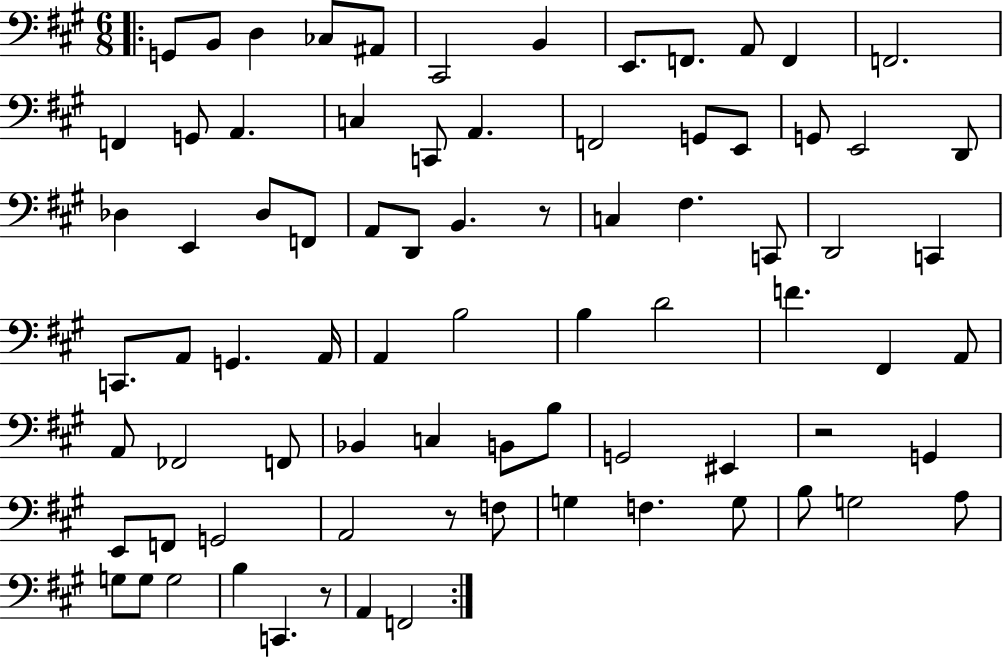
X:1
T:
M:6/8
L:1/8
K:A clef=bass
|: =G,, B,, D,2 _C, ^A,, | C,,4 B,,2 | E,,3/2 =F,,3/2 A,, =F,,2 | =F,,6 |
=F,,2 =G,, A,,3 | =C,2 =C,, A,,3 | =F,,4 =G,, E,, | =G,, E,,4 D,, |
_D,2 E,,2 _D, =F,, | A,, D,, B,,3 z | =C,2 F,3 =C,, | D,,4 =C,,2 |
=C,,3/2 A,, =G,,3 A,,/2 | A,,2 B,4 | B,2 D4 | =F3 ^F,,2 A,, |
A,, _F,,4 =F,, | _B,,2 =C,2 =B,, =B, | =G,,4 ^E,,2 | z4 =G,,2 |
E,, =F,, =G,,4 | A,,4 z =F, | =G,2 =F,3 =G, | B, =G,4 A, |
=G, =G, =G,4 | B,2 =C,,3 z | A,,2 =F,,4 :|